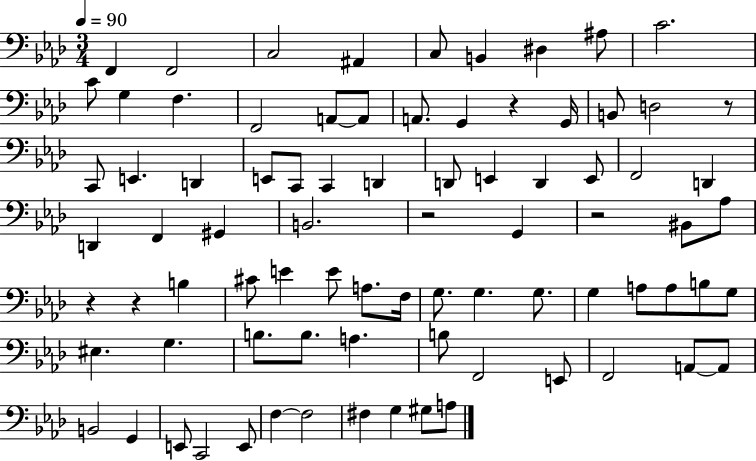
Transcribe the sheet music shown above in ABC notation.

X:1
T:
M:3/4
L:1/8
Q:1/4=90
K:Ab clef=bass
F,,2 F,,4 | C,4 ^A,,2 | C, =B,,2 ^D,2 ^A, | C6 |
C G,2 F,3 | F,,4 =A,,- =A,, | =A,,3/2 G,,2 z2 G,,/2 | =B,, =D,4 z |
C,, =E,,3 =D,,2 | =E,, C,, C,,2 =D,,2 | =D,, =E,,2 =D,,2 =E,, | F,,4 =D,,2 |
=D,,2 F,,2 ^G,,2 | =B,,6 | z4 G,,2 | z4 ^B,, A, |
z2 z2 =B,2 | ^C =E2 =E =A,3/2 F,/2 | G,3/2 G,3 G,3/2 | G,2 =A, =A, =B, G, |
^E,3 G,3 | =B,3/2 =B,3/2 =A,3 | =B, F,,4 =E,, | F,,4 =A,,- =A,, |
=B,,4 G,,2 | =E,, C,,4 =E,, | F,2- F,4 | ^F,2 G,2 ^G, =A, |]